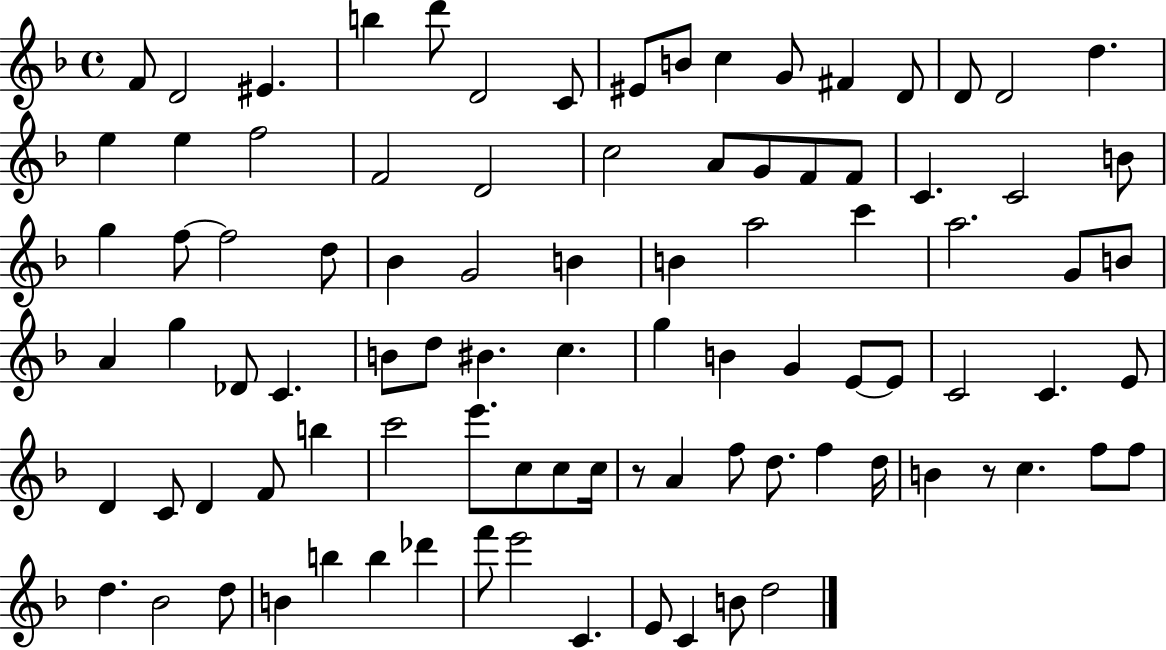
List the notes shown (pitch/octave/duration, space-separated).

F4/e D4/h E#4/q. B5/q D6/e D4/h C4/e E#4/e B4/e C5/q G4/e F#4/q D4/e D4/e D4/h D5/q. E5/q E5/q F5/h F4/h D4/h C5/h A4/e G4/e F4/e F4/e C4/q. C4/h B4/e G5/q F5/e F5/h D5/e Bb4/q G4/h B4/q B4/q A5/h C6/q A5/h. G4/e B4/e A4/q G5/q Db4/e C4/q. B4/e D5/e B#4/q. C5/q. G5/q B4/q G4/q E4/e E4/e C4/h C4/q. E4/e D4/q C4/e D4/q F4/e B5/q C6/h E6/e. C5/e C5/e C5/s R/e A4/q F5/e D5/e. F5/q D5/s B4/q R/e C5/q. F5/e F5/e D5/q. Bb4/h D5/e B4/q B5/q B5/q Db6/q F6/e E6/h C4/q. E4/e C4/q B4/e D5/h